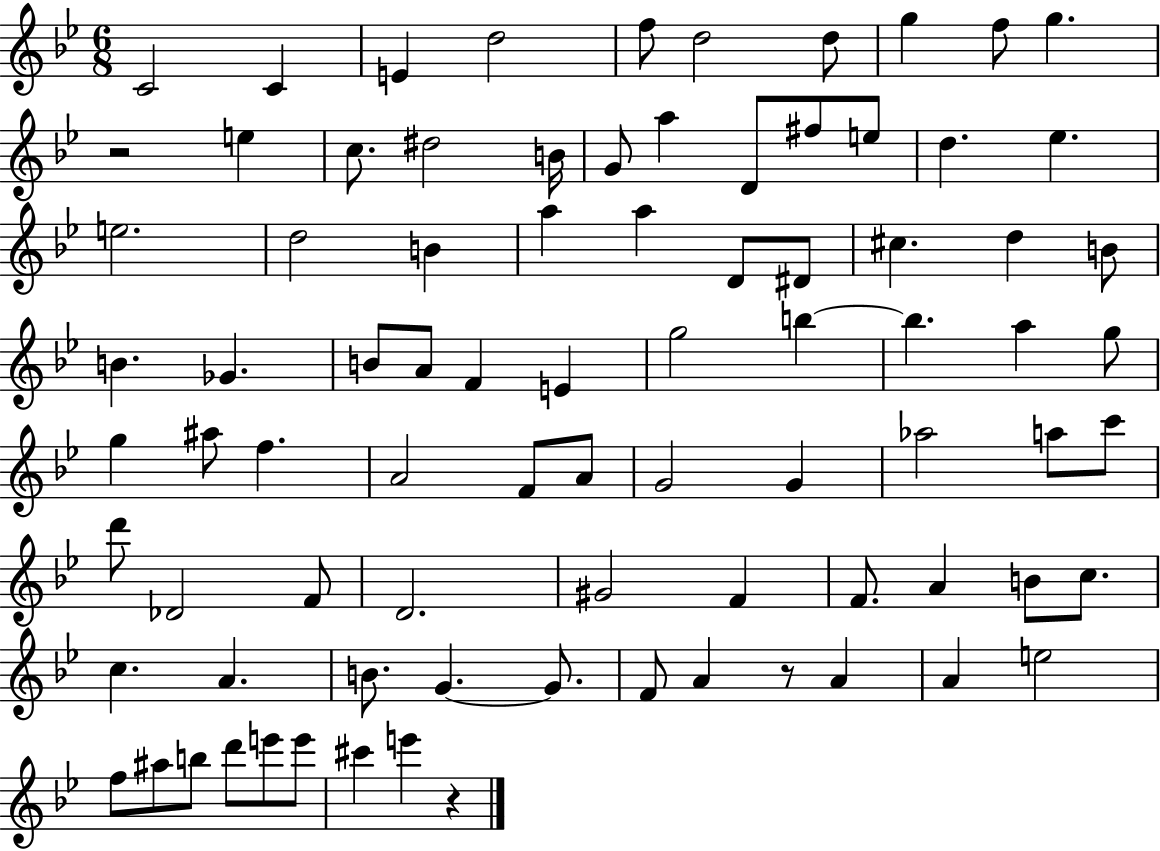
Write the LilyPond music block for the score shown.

{
  \clef treble
  \numericTimeSignature
  \time 6/8
  \key bes \major
  c'2 c'4 | e'4 d''2 | f''8 d''2 d''8 | g''4 f''8 g''4. | \break r2 e''4 | c''8. dis''2 b'16 | g'8 a''4 d'8 fis''8 e''8 | d''4. ees''4. | \break e''2. | d''2 b'4 | a''4 a''4 d'8 dis'8 | cis''4. d''4 b'8 | \break b'4. ges'4. | b'8 a'8 f'4 e'4 | g''2 b''4~ | b''4. a''4 g''8 | \break g''4 ais''8 f''4. | a'2 f'8 a'8 | g'2 g'4 | aes''2 a''8 c'''8 | \break d'''8 des'2 f'8 | d'2. | gis'2 f'4 | f'8. a'4 b'8 c''8. | \break c''4. a'4. | b'8. g'4.~ g'8. | f'8 a'4 r8 a'4 | a'4 e''2 | \break f''8 ais''8 b''8 d'''8 e'''8 e'''8 | cis'''4 e'''4 r4 | \bar "|."
}